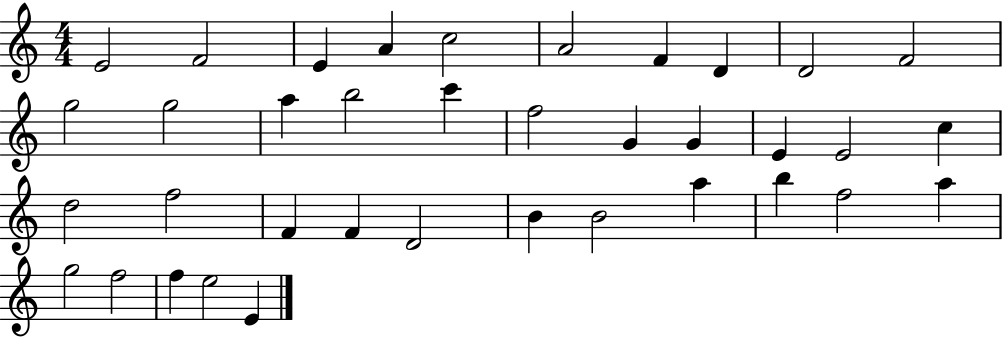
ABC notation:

X:1
T:
M:4/4
L:1/8
K:C
E4 F4 | E2 A2 c4 | A4 F2 D2 | D4 F4 |
g4 g4 | a2 b4 c'2 | f4 G2 G2 | E2 E4 c2 |
d4 f4 | F2 F2 D4 | B2 B4 a2 | b2 f4 a2 |
g4 f4 | f2 e4 E2 |]